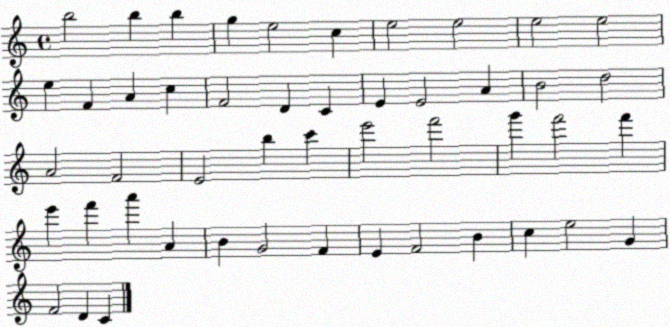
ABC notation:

X:1
T:
M:C
L:1/8
K:C
b4 b2 b2 | g2 e4 c2 | e4 e4 | e4 e4 |
e2 F2 A2 c2 | F4 D2 C2 | E2 E4 A2 | B4 d4 |
A4 F4 | E4 b2 c'2 | e'4 f'4 | g'2 f'4 f'2 |
e'2 f'2 a'2 A2 | B2 G4 F2 | E2 F4 B2 | c2 e4 G2 |
F4 D2 C2 |]